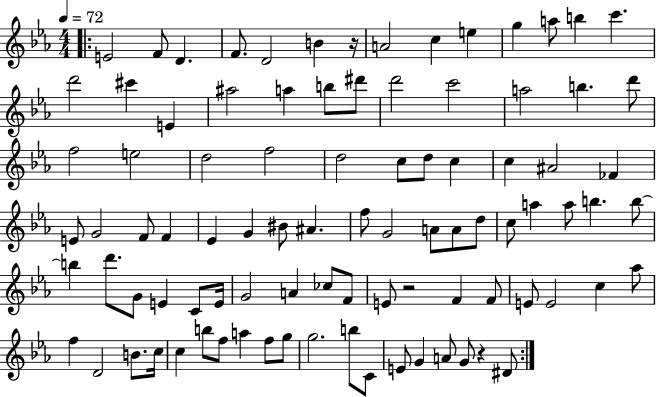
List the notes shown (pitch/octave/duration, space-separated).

E4/h F4/e D4/q. F4/e. D4/h B4/q R/s A4/h C5/q E5/q G5/q A5/e B5/q C6/q. D6/h C#6/q E4/q A#5/h A5/q B5/e D#6/e D6/h C6/h A5/h B5/q. D6/e F5/h E5/h D5/h F5/h D5/h C5/e D5/e C5/q C5/q A#4/h Fb4/q E4/e G4/h F4/e F4/q Eb4/q G4/q B#4/e A#4/q. F5/e G4/h A4/e A4/e D5/e C5/e A5/q A5/e B5/q. B5/e B5/q D6/e. G4/e E4/q C4/e E4/s G4/h A4/q Cb5/e F4/e E4/e R/h F4/q F4/e E4/e E4/h C5/q Ab5/e F5/q D4/h B4/e. C5/s C5/q B5/e F5/e A5/q F5/e G5/e G5/h. B5/e C4/e E4/e G4/q A4/e G4/e R/q D#4/e